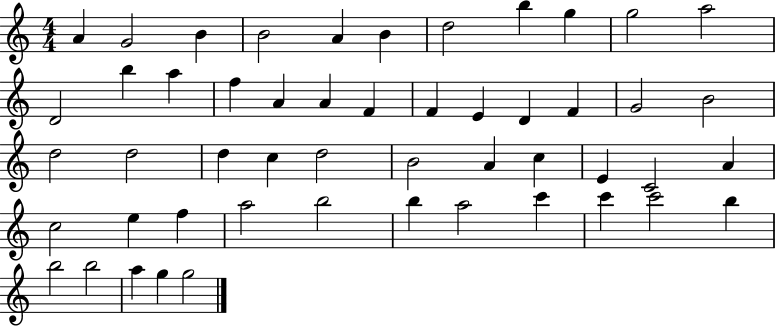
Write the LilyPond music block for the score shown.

{
  \clef treble
  \numericTimeSignature
  \time 4/4
  \key c \major
  a'4 g'2 b'4 | b'2 a'4 b'4 | d''2 b''4 g''4 | g''2 a''2 | \break d'2 b''4 a''4 | f''4 a'4 a'4 f'4 | f'4 e'4 d'4 f'4 | g'2 b'2 | \break d''2 d''2 | d''4 c''4 d''2 | b'2 a'4 c''4 | e'4 c'2 a'4 | \break c''2 e''4 f''4 | a''2 b''2 | b''4 a''2 c'''4 | c'''4 c'''2 b''4 | \break b''2 b''2 | a''4 g''4 g''2 | \bar "|."
}